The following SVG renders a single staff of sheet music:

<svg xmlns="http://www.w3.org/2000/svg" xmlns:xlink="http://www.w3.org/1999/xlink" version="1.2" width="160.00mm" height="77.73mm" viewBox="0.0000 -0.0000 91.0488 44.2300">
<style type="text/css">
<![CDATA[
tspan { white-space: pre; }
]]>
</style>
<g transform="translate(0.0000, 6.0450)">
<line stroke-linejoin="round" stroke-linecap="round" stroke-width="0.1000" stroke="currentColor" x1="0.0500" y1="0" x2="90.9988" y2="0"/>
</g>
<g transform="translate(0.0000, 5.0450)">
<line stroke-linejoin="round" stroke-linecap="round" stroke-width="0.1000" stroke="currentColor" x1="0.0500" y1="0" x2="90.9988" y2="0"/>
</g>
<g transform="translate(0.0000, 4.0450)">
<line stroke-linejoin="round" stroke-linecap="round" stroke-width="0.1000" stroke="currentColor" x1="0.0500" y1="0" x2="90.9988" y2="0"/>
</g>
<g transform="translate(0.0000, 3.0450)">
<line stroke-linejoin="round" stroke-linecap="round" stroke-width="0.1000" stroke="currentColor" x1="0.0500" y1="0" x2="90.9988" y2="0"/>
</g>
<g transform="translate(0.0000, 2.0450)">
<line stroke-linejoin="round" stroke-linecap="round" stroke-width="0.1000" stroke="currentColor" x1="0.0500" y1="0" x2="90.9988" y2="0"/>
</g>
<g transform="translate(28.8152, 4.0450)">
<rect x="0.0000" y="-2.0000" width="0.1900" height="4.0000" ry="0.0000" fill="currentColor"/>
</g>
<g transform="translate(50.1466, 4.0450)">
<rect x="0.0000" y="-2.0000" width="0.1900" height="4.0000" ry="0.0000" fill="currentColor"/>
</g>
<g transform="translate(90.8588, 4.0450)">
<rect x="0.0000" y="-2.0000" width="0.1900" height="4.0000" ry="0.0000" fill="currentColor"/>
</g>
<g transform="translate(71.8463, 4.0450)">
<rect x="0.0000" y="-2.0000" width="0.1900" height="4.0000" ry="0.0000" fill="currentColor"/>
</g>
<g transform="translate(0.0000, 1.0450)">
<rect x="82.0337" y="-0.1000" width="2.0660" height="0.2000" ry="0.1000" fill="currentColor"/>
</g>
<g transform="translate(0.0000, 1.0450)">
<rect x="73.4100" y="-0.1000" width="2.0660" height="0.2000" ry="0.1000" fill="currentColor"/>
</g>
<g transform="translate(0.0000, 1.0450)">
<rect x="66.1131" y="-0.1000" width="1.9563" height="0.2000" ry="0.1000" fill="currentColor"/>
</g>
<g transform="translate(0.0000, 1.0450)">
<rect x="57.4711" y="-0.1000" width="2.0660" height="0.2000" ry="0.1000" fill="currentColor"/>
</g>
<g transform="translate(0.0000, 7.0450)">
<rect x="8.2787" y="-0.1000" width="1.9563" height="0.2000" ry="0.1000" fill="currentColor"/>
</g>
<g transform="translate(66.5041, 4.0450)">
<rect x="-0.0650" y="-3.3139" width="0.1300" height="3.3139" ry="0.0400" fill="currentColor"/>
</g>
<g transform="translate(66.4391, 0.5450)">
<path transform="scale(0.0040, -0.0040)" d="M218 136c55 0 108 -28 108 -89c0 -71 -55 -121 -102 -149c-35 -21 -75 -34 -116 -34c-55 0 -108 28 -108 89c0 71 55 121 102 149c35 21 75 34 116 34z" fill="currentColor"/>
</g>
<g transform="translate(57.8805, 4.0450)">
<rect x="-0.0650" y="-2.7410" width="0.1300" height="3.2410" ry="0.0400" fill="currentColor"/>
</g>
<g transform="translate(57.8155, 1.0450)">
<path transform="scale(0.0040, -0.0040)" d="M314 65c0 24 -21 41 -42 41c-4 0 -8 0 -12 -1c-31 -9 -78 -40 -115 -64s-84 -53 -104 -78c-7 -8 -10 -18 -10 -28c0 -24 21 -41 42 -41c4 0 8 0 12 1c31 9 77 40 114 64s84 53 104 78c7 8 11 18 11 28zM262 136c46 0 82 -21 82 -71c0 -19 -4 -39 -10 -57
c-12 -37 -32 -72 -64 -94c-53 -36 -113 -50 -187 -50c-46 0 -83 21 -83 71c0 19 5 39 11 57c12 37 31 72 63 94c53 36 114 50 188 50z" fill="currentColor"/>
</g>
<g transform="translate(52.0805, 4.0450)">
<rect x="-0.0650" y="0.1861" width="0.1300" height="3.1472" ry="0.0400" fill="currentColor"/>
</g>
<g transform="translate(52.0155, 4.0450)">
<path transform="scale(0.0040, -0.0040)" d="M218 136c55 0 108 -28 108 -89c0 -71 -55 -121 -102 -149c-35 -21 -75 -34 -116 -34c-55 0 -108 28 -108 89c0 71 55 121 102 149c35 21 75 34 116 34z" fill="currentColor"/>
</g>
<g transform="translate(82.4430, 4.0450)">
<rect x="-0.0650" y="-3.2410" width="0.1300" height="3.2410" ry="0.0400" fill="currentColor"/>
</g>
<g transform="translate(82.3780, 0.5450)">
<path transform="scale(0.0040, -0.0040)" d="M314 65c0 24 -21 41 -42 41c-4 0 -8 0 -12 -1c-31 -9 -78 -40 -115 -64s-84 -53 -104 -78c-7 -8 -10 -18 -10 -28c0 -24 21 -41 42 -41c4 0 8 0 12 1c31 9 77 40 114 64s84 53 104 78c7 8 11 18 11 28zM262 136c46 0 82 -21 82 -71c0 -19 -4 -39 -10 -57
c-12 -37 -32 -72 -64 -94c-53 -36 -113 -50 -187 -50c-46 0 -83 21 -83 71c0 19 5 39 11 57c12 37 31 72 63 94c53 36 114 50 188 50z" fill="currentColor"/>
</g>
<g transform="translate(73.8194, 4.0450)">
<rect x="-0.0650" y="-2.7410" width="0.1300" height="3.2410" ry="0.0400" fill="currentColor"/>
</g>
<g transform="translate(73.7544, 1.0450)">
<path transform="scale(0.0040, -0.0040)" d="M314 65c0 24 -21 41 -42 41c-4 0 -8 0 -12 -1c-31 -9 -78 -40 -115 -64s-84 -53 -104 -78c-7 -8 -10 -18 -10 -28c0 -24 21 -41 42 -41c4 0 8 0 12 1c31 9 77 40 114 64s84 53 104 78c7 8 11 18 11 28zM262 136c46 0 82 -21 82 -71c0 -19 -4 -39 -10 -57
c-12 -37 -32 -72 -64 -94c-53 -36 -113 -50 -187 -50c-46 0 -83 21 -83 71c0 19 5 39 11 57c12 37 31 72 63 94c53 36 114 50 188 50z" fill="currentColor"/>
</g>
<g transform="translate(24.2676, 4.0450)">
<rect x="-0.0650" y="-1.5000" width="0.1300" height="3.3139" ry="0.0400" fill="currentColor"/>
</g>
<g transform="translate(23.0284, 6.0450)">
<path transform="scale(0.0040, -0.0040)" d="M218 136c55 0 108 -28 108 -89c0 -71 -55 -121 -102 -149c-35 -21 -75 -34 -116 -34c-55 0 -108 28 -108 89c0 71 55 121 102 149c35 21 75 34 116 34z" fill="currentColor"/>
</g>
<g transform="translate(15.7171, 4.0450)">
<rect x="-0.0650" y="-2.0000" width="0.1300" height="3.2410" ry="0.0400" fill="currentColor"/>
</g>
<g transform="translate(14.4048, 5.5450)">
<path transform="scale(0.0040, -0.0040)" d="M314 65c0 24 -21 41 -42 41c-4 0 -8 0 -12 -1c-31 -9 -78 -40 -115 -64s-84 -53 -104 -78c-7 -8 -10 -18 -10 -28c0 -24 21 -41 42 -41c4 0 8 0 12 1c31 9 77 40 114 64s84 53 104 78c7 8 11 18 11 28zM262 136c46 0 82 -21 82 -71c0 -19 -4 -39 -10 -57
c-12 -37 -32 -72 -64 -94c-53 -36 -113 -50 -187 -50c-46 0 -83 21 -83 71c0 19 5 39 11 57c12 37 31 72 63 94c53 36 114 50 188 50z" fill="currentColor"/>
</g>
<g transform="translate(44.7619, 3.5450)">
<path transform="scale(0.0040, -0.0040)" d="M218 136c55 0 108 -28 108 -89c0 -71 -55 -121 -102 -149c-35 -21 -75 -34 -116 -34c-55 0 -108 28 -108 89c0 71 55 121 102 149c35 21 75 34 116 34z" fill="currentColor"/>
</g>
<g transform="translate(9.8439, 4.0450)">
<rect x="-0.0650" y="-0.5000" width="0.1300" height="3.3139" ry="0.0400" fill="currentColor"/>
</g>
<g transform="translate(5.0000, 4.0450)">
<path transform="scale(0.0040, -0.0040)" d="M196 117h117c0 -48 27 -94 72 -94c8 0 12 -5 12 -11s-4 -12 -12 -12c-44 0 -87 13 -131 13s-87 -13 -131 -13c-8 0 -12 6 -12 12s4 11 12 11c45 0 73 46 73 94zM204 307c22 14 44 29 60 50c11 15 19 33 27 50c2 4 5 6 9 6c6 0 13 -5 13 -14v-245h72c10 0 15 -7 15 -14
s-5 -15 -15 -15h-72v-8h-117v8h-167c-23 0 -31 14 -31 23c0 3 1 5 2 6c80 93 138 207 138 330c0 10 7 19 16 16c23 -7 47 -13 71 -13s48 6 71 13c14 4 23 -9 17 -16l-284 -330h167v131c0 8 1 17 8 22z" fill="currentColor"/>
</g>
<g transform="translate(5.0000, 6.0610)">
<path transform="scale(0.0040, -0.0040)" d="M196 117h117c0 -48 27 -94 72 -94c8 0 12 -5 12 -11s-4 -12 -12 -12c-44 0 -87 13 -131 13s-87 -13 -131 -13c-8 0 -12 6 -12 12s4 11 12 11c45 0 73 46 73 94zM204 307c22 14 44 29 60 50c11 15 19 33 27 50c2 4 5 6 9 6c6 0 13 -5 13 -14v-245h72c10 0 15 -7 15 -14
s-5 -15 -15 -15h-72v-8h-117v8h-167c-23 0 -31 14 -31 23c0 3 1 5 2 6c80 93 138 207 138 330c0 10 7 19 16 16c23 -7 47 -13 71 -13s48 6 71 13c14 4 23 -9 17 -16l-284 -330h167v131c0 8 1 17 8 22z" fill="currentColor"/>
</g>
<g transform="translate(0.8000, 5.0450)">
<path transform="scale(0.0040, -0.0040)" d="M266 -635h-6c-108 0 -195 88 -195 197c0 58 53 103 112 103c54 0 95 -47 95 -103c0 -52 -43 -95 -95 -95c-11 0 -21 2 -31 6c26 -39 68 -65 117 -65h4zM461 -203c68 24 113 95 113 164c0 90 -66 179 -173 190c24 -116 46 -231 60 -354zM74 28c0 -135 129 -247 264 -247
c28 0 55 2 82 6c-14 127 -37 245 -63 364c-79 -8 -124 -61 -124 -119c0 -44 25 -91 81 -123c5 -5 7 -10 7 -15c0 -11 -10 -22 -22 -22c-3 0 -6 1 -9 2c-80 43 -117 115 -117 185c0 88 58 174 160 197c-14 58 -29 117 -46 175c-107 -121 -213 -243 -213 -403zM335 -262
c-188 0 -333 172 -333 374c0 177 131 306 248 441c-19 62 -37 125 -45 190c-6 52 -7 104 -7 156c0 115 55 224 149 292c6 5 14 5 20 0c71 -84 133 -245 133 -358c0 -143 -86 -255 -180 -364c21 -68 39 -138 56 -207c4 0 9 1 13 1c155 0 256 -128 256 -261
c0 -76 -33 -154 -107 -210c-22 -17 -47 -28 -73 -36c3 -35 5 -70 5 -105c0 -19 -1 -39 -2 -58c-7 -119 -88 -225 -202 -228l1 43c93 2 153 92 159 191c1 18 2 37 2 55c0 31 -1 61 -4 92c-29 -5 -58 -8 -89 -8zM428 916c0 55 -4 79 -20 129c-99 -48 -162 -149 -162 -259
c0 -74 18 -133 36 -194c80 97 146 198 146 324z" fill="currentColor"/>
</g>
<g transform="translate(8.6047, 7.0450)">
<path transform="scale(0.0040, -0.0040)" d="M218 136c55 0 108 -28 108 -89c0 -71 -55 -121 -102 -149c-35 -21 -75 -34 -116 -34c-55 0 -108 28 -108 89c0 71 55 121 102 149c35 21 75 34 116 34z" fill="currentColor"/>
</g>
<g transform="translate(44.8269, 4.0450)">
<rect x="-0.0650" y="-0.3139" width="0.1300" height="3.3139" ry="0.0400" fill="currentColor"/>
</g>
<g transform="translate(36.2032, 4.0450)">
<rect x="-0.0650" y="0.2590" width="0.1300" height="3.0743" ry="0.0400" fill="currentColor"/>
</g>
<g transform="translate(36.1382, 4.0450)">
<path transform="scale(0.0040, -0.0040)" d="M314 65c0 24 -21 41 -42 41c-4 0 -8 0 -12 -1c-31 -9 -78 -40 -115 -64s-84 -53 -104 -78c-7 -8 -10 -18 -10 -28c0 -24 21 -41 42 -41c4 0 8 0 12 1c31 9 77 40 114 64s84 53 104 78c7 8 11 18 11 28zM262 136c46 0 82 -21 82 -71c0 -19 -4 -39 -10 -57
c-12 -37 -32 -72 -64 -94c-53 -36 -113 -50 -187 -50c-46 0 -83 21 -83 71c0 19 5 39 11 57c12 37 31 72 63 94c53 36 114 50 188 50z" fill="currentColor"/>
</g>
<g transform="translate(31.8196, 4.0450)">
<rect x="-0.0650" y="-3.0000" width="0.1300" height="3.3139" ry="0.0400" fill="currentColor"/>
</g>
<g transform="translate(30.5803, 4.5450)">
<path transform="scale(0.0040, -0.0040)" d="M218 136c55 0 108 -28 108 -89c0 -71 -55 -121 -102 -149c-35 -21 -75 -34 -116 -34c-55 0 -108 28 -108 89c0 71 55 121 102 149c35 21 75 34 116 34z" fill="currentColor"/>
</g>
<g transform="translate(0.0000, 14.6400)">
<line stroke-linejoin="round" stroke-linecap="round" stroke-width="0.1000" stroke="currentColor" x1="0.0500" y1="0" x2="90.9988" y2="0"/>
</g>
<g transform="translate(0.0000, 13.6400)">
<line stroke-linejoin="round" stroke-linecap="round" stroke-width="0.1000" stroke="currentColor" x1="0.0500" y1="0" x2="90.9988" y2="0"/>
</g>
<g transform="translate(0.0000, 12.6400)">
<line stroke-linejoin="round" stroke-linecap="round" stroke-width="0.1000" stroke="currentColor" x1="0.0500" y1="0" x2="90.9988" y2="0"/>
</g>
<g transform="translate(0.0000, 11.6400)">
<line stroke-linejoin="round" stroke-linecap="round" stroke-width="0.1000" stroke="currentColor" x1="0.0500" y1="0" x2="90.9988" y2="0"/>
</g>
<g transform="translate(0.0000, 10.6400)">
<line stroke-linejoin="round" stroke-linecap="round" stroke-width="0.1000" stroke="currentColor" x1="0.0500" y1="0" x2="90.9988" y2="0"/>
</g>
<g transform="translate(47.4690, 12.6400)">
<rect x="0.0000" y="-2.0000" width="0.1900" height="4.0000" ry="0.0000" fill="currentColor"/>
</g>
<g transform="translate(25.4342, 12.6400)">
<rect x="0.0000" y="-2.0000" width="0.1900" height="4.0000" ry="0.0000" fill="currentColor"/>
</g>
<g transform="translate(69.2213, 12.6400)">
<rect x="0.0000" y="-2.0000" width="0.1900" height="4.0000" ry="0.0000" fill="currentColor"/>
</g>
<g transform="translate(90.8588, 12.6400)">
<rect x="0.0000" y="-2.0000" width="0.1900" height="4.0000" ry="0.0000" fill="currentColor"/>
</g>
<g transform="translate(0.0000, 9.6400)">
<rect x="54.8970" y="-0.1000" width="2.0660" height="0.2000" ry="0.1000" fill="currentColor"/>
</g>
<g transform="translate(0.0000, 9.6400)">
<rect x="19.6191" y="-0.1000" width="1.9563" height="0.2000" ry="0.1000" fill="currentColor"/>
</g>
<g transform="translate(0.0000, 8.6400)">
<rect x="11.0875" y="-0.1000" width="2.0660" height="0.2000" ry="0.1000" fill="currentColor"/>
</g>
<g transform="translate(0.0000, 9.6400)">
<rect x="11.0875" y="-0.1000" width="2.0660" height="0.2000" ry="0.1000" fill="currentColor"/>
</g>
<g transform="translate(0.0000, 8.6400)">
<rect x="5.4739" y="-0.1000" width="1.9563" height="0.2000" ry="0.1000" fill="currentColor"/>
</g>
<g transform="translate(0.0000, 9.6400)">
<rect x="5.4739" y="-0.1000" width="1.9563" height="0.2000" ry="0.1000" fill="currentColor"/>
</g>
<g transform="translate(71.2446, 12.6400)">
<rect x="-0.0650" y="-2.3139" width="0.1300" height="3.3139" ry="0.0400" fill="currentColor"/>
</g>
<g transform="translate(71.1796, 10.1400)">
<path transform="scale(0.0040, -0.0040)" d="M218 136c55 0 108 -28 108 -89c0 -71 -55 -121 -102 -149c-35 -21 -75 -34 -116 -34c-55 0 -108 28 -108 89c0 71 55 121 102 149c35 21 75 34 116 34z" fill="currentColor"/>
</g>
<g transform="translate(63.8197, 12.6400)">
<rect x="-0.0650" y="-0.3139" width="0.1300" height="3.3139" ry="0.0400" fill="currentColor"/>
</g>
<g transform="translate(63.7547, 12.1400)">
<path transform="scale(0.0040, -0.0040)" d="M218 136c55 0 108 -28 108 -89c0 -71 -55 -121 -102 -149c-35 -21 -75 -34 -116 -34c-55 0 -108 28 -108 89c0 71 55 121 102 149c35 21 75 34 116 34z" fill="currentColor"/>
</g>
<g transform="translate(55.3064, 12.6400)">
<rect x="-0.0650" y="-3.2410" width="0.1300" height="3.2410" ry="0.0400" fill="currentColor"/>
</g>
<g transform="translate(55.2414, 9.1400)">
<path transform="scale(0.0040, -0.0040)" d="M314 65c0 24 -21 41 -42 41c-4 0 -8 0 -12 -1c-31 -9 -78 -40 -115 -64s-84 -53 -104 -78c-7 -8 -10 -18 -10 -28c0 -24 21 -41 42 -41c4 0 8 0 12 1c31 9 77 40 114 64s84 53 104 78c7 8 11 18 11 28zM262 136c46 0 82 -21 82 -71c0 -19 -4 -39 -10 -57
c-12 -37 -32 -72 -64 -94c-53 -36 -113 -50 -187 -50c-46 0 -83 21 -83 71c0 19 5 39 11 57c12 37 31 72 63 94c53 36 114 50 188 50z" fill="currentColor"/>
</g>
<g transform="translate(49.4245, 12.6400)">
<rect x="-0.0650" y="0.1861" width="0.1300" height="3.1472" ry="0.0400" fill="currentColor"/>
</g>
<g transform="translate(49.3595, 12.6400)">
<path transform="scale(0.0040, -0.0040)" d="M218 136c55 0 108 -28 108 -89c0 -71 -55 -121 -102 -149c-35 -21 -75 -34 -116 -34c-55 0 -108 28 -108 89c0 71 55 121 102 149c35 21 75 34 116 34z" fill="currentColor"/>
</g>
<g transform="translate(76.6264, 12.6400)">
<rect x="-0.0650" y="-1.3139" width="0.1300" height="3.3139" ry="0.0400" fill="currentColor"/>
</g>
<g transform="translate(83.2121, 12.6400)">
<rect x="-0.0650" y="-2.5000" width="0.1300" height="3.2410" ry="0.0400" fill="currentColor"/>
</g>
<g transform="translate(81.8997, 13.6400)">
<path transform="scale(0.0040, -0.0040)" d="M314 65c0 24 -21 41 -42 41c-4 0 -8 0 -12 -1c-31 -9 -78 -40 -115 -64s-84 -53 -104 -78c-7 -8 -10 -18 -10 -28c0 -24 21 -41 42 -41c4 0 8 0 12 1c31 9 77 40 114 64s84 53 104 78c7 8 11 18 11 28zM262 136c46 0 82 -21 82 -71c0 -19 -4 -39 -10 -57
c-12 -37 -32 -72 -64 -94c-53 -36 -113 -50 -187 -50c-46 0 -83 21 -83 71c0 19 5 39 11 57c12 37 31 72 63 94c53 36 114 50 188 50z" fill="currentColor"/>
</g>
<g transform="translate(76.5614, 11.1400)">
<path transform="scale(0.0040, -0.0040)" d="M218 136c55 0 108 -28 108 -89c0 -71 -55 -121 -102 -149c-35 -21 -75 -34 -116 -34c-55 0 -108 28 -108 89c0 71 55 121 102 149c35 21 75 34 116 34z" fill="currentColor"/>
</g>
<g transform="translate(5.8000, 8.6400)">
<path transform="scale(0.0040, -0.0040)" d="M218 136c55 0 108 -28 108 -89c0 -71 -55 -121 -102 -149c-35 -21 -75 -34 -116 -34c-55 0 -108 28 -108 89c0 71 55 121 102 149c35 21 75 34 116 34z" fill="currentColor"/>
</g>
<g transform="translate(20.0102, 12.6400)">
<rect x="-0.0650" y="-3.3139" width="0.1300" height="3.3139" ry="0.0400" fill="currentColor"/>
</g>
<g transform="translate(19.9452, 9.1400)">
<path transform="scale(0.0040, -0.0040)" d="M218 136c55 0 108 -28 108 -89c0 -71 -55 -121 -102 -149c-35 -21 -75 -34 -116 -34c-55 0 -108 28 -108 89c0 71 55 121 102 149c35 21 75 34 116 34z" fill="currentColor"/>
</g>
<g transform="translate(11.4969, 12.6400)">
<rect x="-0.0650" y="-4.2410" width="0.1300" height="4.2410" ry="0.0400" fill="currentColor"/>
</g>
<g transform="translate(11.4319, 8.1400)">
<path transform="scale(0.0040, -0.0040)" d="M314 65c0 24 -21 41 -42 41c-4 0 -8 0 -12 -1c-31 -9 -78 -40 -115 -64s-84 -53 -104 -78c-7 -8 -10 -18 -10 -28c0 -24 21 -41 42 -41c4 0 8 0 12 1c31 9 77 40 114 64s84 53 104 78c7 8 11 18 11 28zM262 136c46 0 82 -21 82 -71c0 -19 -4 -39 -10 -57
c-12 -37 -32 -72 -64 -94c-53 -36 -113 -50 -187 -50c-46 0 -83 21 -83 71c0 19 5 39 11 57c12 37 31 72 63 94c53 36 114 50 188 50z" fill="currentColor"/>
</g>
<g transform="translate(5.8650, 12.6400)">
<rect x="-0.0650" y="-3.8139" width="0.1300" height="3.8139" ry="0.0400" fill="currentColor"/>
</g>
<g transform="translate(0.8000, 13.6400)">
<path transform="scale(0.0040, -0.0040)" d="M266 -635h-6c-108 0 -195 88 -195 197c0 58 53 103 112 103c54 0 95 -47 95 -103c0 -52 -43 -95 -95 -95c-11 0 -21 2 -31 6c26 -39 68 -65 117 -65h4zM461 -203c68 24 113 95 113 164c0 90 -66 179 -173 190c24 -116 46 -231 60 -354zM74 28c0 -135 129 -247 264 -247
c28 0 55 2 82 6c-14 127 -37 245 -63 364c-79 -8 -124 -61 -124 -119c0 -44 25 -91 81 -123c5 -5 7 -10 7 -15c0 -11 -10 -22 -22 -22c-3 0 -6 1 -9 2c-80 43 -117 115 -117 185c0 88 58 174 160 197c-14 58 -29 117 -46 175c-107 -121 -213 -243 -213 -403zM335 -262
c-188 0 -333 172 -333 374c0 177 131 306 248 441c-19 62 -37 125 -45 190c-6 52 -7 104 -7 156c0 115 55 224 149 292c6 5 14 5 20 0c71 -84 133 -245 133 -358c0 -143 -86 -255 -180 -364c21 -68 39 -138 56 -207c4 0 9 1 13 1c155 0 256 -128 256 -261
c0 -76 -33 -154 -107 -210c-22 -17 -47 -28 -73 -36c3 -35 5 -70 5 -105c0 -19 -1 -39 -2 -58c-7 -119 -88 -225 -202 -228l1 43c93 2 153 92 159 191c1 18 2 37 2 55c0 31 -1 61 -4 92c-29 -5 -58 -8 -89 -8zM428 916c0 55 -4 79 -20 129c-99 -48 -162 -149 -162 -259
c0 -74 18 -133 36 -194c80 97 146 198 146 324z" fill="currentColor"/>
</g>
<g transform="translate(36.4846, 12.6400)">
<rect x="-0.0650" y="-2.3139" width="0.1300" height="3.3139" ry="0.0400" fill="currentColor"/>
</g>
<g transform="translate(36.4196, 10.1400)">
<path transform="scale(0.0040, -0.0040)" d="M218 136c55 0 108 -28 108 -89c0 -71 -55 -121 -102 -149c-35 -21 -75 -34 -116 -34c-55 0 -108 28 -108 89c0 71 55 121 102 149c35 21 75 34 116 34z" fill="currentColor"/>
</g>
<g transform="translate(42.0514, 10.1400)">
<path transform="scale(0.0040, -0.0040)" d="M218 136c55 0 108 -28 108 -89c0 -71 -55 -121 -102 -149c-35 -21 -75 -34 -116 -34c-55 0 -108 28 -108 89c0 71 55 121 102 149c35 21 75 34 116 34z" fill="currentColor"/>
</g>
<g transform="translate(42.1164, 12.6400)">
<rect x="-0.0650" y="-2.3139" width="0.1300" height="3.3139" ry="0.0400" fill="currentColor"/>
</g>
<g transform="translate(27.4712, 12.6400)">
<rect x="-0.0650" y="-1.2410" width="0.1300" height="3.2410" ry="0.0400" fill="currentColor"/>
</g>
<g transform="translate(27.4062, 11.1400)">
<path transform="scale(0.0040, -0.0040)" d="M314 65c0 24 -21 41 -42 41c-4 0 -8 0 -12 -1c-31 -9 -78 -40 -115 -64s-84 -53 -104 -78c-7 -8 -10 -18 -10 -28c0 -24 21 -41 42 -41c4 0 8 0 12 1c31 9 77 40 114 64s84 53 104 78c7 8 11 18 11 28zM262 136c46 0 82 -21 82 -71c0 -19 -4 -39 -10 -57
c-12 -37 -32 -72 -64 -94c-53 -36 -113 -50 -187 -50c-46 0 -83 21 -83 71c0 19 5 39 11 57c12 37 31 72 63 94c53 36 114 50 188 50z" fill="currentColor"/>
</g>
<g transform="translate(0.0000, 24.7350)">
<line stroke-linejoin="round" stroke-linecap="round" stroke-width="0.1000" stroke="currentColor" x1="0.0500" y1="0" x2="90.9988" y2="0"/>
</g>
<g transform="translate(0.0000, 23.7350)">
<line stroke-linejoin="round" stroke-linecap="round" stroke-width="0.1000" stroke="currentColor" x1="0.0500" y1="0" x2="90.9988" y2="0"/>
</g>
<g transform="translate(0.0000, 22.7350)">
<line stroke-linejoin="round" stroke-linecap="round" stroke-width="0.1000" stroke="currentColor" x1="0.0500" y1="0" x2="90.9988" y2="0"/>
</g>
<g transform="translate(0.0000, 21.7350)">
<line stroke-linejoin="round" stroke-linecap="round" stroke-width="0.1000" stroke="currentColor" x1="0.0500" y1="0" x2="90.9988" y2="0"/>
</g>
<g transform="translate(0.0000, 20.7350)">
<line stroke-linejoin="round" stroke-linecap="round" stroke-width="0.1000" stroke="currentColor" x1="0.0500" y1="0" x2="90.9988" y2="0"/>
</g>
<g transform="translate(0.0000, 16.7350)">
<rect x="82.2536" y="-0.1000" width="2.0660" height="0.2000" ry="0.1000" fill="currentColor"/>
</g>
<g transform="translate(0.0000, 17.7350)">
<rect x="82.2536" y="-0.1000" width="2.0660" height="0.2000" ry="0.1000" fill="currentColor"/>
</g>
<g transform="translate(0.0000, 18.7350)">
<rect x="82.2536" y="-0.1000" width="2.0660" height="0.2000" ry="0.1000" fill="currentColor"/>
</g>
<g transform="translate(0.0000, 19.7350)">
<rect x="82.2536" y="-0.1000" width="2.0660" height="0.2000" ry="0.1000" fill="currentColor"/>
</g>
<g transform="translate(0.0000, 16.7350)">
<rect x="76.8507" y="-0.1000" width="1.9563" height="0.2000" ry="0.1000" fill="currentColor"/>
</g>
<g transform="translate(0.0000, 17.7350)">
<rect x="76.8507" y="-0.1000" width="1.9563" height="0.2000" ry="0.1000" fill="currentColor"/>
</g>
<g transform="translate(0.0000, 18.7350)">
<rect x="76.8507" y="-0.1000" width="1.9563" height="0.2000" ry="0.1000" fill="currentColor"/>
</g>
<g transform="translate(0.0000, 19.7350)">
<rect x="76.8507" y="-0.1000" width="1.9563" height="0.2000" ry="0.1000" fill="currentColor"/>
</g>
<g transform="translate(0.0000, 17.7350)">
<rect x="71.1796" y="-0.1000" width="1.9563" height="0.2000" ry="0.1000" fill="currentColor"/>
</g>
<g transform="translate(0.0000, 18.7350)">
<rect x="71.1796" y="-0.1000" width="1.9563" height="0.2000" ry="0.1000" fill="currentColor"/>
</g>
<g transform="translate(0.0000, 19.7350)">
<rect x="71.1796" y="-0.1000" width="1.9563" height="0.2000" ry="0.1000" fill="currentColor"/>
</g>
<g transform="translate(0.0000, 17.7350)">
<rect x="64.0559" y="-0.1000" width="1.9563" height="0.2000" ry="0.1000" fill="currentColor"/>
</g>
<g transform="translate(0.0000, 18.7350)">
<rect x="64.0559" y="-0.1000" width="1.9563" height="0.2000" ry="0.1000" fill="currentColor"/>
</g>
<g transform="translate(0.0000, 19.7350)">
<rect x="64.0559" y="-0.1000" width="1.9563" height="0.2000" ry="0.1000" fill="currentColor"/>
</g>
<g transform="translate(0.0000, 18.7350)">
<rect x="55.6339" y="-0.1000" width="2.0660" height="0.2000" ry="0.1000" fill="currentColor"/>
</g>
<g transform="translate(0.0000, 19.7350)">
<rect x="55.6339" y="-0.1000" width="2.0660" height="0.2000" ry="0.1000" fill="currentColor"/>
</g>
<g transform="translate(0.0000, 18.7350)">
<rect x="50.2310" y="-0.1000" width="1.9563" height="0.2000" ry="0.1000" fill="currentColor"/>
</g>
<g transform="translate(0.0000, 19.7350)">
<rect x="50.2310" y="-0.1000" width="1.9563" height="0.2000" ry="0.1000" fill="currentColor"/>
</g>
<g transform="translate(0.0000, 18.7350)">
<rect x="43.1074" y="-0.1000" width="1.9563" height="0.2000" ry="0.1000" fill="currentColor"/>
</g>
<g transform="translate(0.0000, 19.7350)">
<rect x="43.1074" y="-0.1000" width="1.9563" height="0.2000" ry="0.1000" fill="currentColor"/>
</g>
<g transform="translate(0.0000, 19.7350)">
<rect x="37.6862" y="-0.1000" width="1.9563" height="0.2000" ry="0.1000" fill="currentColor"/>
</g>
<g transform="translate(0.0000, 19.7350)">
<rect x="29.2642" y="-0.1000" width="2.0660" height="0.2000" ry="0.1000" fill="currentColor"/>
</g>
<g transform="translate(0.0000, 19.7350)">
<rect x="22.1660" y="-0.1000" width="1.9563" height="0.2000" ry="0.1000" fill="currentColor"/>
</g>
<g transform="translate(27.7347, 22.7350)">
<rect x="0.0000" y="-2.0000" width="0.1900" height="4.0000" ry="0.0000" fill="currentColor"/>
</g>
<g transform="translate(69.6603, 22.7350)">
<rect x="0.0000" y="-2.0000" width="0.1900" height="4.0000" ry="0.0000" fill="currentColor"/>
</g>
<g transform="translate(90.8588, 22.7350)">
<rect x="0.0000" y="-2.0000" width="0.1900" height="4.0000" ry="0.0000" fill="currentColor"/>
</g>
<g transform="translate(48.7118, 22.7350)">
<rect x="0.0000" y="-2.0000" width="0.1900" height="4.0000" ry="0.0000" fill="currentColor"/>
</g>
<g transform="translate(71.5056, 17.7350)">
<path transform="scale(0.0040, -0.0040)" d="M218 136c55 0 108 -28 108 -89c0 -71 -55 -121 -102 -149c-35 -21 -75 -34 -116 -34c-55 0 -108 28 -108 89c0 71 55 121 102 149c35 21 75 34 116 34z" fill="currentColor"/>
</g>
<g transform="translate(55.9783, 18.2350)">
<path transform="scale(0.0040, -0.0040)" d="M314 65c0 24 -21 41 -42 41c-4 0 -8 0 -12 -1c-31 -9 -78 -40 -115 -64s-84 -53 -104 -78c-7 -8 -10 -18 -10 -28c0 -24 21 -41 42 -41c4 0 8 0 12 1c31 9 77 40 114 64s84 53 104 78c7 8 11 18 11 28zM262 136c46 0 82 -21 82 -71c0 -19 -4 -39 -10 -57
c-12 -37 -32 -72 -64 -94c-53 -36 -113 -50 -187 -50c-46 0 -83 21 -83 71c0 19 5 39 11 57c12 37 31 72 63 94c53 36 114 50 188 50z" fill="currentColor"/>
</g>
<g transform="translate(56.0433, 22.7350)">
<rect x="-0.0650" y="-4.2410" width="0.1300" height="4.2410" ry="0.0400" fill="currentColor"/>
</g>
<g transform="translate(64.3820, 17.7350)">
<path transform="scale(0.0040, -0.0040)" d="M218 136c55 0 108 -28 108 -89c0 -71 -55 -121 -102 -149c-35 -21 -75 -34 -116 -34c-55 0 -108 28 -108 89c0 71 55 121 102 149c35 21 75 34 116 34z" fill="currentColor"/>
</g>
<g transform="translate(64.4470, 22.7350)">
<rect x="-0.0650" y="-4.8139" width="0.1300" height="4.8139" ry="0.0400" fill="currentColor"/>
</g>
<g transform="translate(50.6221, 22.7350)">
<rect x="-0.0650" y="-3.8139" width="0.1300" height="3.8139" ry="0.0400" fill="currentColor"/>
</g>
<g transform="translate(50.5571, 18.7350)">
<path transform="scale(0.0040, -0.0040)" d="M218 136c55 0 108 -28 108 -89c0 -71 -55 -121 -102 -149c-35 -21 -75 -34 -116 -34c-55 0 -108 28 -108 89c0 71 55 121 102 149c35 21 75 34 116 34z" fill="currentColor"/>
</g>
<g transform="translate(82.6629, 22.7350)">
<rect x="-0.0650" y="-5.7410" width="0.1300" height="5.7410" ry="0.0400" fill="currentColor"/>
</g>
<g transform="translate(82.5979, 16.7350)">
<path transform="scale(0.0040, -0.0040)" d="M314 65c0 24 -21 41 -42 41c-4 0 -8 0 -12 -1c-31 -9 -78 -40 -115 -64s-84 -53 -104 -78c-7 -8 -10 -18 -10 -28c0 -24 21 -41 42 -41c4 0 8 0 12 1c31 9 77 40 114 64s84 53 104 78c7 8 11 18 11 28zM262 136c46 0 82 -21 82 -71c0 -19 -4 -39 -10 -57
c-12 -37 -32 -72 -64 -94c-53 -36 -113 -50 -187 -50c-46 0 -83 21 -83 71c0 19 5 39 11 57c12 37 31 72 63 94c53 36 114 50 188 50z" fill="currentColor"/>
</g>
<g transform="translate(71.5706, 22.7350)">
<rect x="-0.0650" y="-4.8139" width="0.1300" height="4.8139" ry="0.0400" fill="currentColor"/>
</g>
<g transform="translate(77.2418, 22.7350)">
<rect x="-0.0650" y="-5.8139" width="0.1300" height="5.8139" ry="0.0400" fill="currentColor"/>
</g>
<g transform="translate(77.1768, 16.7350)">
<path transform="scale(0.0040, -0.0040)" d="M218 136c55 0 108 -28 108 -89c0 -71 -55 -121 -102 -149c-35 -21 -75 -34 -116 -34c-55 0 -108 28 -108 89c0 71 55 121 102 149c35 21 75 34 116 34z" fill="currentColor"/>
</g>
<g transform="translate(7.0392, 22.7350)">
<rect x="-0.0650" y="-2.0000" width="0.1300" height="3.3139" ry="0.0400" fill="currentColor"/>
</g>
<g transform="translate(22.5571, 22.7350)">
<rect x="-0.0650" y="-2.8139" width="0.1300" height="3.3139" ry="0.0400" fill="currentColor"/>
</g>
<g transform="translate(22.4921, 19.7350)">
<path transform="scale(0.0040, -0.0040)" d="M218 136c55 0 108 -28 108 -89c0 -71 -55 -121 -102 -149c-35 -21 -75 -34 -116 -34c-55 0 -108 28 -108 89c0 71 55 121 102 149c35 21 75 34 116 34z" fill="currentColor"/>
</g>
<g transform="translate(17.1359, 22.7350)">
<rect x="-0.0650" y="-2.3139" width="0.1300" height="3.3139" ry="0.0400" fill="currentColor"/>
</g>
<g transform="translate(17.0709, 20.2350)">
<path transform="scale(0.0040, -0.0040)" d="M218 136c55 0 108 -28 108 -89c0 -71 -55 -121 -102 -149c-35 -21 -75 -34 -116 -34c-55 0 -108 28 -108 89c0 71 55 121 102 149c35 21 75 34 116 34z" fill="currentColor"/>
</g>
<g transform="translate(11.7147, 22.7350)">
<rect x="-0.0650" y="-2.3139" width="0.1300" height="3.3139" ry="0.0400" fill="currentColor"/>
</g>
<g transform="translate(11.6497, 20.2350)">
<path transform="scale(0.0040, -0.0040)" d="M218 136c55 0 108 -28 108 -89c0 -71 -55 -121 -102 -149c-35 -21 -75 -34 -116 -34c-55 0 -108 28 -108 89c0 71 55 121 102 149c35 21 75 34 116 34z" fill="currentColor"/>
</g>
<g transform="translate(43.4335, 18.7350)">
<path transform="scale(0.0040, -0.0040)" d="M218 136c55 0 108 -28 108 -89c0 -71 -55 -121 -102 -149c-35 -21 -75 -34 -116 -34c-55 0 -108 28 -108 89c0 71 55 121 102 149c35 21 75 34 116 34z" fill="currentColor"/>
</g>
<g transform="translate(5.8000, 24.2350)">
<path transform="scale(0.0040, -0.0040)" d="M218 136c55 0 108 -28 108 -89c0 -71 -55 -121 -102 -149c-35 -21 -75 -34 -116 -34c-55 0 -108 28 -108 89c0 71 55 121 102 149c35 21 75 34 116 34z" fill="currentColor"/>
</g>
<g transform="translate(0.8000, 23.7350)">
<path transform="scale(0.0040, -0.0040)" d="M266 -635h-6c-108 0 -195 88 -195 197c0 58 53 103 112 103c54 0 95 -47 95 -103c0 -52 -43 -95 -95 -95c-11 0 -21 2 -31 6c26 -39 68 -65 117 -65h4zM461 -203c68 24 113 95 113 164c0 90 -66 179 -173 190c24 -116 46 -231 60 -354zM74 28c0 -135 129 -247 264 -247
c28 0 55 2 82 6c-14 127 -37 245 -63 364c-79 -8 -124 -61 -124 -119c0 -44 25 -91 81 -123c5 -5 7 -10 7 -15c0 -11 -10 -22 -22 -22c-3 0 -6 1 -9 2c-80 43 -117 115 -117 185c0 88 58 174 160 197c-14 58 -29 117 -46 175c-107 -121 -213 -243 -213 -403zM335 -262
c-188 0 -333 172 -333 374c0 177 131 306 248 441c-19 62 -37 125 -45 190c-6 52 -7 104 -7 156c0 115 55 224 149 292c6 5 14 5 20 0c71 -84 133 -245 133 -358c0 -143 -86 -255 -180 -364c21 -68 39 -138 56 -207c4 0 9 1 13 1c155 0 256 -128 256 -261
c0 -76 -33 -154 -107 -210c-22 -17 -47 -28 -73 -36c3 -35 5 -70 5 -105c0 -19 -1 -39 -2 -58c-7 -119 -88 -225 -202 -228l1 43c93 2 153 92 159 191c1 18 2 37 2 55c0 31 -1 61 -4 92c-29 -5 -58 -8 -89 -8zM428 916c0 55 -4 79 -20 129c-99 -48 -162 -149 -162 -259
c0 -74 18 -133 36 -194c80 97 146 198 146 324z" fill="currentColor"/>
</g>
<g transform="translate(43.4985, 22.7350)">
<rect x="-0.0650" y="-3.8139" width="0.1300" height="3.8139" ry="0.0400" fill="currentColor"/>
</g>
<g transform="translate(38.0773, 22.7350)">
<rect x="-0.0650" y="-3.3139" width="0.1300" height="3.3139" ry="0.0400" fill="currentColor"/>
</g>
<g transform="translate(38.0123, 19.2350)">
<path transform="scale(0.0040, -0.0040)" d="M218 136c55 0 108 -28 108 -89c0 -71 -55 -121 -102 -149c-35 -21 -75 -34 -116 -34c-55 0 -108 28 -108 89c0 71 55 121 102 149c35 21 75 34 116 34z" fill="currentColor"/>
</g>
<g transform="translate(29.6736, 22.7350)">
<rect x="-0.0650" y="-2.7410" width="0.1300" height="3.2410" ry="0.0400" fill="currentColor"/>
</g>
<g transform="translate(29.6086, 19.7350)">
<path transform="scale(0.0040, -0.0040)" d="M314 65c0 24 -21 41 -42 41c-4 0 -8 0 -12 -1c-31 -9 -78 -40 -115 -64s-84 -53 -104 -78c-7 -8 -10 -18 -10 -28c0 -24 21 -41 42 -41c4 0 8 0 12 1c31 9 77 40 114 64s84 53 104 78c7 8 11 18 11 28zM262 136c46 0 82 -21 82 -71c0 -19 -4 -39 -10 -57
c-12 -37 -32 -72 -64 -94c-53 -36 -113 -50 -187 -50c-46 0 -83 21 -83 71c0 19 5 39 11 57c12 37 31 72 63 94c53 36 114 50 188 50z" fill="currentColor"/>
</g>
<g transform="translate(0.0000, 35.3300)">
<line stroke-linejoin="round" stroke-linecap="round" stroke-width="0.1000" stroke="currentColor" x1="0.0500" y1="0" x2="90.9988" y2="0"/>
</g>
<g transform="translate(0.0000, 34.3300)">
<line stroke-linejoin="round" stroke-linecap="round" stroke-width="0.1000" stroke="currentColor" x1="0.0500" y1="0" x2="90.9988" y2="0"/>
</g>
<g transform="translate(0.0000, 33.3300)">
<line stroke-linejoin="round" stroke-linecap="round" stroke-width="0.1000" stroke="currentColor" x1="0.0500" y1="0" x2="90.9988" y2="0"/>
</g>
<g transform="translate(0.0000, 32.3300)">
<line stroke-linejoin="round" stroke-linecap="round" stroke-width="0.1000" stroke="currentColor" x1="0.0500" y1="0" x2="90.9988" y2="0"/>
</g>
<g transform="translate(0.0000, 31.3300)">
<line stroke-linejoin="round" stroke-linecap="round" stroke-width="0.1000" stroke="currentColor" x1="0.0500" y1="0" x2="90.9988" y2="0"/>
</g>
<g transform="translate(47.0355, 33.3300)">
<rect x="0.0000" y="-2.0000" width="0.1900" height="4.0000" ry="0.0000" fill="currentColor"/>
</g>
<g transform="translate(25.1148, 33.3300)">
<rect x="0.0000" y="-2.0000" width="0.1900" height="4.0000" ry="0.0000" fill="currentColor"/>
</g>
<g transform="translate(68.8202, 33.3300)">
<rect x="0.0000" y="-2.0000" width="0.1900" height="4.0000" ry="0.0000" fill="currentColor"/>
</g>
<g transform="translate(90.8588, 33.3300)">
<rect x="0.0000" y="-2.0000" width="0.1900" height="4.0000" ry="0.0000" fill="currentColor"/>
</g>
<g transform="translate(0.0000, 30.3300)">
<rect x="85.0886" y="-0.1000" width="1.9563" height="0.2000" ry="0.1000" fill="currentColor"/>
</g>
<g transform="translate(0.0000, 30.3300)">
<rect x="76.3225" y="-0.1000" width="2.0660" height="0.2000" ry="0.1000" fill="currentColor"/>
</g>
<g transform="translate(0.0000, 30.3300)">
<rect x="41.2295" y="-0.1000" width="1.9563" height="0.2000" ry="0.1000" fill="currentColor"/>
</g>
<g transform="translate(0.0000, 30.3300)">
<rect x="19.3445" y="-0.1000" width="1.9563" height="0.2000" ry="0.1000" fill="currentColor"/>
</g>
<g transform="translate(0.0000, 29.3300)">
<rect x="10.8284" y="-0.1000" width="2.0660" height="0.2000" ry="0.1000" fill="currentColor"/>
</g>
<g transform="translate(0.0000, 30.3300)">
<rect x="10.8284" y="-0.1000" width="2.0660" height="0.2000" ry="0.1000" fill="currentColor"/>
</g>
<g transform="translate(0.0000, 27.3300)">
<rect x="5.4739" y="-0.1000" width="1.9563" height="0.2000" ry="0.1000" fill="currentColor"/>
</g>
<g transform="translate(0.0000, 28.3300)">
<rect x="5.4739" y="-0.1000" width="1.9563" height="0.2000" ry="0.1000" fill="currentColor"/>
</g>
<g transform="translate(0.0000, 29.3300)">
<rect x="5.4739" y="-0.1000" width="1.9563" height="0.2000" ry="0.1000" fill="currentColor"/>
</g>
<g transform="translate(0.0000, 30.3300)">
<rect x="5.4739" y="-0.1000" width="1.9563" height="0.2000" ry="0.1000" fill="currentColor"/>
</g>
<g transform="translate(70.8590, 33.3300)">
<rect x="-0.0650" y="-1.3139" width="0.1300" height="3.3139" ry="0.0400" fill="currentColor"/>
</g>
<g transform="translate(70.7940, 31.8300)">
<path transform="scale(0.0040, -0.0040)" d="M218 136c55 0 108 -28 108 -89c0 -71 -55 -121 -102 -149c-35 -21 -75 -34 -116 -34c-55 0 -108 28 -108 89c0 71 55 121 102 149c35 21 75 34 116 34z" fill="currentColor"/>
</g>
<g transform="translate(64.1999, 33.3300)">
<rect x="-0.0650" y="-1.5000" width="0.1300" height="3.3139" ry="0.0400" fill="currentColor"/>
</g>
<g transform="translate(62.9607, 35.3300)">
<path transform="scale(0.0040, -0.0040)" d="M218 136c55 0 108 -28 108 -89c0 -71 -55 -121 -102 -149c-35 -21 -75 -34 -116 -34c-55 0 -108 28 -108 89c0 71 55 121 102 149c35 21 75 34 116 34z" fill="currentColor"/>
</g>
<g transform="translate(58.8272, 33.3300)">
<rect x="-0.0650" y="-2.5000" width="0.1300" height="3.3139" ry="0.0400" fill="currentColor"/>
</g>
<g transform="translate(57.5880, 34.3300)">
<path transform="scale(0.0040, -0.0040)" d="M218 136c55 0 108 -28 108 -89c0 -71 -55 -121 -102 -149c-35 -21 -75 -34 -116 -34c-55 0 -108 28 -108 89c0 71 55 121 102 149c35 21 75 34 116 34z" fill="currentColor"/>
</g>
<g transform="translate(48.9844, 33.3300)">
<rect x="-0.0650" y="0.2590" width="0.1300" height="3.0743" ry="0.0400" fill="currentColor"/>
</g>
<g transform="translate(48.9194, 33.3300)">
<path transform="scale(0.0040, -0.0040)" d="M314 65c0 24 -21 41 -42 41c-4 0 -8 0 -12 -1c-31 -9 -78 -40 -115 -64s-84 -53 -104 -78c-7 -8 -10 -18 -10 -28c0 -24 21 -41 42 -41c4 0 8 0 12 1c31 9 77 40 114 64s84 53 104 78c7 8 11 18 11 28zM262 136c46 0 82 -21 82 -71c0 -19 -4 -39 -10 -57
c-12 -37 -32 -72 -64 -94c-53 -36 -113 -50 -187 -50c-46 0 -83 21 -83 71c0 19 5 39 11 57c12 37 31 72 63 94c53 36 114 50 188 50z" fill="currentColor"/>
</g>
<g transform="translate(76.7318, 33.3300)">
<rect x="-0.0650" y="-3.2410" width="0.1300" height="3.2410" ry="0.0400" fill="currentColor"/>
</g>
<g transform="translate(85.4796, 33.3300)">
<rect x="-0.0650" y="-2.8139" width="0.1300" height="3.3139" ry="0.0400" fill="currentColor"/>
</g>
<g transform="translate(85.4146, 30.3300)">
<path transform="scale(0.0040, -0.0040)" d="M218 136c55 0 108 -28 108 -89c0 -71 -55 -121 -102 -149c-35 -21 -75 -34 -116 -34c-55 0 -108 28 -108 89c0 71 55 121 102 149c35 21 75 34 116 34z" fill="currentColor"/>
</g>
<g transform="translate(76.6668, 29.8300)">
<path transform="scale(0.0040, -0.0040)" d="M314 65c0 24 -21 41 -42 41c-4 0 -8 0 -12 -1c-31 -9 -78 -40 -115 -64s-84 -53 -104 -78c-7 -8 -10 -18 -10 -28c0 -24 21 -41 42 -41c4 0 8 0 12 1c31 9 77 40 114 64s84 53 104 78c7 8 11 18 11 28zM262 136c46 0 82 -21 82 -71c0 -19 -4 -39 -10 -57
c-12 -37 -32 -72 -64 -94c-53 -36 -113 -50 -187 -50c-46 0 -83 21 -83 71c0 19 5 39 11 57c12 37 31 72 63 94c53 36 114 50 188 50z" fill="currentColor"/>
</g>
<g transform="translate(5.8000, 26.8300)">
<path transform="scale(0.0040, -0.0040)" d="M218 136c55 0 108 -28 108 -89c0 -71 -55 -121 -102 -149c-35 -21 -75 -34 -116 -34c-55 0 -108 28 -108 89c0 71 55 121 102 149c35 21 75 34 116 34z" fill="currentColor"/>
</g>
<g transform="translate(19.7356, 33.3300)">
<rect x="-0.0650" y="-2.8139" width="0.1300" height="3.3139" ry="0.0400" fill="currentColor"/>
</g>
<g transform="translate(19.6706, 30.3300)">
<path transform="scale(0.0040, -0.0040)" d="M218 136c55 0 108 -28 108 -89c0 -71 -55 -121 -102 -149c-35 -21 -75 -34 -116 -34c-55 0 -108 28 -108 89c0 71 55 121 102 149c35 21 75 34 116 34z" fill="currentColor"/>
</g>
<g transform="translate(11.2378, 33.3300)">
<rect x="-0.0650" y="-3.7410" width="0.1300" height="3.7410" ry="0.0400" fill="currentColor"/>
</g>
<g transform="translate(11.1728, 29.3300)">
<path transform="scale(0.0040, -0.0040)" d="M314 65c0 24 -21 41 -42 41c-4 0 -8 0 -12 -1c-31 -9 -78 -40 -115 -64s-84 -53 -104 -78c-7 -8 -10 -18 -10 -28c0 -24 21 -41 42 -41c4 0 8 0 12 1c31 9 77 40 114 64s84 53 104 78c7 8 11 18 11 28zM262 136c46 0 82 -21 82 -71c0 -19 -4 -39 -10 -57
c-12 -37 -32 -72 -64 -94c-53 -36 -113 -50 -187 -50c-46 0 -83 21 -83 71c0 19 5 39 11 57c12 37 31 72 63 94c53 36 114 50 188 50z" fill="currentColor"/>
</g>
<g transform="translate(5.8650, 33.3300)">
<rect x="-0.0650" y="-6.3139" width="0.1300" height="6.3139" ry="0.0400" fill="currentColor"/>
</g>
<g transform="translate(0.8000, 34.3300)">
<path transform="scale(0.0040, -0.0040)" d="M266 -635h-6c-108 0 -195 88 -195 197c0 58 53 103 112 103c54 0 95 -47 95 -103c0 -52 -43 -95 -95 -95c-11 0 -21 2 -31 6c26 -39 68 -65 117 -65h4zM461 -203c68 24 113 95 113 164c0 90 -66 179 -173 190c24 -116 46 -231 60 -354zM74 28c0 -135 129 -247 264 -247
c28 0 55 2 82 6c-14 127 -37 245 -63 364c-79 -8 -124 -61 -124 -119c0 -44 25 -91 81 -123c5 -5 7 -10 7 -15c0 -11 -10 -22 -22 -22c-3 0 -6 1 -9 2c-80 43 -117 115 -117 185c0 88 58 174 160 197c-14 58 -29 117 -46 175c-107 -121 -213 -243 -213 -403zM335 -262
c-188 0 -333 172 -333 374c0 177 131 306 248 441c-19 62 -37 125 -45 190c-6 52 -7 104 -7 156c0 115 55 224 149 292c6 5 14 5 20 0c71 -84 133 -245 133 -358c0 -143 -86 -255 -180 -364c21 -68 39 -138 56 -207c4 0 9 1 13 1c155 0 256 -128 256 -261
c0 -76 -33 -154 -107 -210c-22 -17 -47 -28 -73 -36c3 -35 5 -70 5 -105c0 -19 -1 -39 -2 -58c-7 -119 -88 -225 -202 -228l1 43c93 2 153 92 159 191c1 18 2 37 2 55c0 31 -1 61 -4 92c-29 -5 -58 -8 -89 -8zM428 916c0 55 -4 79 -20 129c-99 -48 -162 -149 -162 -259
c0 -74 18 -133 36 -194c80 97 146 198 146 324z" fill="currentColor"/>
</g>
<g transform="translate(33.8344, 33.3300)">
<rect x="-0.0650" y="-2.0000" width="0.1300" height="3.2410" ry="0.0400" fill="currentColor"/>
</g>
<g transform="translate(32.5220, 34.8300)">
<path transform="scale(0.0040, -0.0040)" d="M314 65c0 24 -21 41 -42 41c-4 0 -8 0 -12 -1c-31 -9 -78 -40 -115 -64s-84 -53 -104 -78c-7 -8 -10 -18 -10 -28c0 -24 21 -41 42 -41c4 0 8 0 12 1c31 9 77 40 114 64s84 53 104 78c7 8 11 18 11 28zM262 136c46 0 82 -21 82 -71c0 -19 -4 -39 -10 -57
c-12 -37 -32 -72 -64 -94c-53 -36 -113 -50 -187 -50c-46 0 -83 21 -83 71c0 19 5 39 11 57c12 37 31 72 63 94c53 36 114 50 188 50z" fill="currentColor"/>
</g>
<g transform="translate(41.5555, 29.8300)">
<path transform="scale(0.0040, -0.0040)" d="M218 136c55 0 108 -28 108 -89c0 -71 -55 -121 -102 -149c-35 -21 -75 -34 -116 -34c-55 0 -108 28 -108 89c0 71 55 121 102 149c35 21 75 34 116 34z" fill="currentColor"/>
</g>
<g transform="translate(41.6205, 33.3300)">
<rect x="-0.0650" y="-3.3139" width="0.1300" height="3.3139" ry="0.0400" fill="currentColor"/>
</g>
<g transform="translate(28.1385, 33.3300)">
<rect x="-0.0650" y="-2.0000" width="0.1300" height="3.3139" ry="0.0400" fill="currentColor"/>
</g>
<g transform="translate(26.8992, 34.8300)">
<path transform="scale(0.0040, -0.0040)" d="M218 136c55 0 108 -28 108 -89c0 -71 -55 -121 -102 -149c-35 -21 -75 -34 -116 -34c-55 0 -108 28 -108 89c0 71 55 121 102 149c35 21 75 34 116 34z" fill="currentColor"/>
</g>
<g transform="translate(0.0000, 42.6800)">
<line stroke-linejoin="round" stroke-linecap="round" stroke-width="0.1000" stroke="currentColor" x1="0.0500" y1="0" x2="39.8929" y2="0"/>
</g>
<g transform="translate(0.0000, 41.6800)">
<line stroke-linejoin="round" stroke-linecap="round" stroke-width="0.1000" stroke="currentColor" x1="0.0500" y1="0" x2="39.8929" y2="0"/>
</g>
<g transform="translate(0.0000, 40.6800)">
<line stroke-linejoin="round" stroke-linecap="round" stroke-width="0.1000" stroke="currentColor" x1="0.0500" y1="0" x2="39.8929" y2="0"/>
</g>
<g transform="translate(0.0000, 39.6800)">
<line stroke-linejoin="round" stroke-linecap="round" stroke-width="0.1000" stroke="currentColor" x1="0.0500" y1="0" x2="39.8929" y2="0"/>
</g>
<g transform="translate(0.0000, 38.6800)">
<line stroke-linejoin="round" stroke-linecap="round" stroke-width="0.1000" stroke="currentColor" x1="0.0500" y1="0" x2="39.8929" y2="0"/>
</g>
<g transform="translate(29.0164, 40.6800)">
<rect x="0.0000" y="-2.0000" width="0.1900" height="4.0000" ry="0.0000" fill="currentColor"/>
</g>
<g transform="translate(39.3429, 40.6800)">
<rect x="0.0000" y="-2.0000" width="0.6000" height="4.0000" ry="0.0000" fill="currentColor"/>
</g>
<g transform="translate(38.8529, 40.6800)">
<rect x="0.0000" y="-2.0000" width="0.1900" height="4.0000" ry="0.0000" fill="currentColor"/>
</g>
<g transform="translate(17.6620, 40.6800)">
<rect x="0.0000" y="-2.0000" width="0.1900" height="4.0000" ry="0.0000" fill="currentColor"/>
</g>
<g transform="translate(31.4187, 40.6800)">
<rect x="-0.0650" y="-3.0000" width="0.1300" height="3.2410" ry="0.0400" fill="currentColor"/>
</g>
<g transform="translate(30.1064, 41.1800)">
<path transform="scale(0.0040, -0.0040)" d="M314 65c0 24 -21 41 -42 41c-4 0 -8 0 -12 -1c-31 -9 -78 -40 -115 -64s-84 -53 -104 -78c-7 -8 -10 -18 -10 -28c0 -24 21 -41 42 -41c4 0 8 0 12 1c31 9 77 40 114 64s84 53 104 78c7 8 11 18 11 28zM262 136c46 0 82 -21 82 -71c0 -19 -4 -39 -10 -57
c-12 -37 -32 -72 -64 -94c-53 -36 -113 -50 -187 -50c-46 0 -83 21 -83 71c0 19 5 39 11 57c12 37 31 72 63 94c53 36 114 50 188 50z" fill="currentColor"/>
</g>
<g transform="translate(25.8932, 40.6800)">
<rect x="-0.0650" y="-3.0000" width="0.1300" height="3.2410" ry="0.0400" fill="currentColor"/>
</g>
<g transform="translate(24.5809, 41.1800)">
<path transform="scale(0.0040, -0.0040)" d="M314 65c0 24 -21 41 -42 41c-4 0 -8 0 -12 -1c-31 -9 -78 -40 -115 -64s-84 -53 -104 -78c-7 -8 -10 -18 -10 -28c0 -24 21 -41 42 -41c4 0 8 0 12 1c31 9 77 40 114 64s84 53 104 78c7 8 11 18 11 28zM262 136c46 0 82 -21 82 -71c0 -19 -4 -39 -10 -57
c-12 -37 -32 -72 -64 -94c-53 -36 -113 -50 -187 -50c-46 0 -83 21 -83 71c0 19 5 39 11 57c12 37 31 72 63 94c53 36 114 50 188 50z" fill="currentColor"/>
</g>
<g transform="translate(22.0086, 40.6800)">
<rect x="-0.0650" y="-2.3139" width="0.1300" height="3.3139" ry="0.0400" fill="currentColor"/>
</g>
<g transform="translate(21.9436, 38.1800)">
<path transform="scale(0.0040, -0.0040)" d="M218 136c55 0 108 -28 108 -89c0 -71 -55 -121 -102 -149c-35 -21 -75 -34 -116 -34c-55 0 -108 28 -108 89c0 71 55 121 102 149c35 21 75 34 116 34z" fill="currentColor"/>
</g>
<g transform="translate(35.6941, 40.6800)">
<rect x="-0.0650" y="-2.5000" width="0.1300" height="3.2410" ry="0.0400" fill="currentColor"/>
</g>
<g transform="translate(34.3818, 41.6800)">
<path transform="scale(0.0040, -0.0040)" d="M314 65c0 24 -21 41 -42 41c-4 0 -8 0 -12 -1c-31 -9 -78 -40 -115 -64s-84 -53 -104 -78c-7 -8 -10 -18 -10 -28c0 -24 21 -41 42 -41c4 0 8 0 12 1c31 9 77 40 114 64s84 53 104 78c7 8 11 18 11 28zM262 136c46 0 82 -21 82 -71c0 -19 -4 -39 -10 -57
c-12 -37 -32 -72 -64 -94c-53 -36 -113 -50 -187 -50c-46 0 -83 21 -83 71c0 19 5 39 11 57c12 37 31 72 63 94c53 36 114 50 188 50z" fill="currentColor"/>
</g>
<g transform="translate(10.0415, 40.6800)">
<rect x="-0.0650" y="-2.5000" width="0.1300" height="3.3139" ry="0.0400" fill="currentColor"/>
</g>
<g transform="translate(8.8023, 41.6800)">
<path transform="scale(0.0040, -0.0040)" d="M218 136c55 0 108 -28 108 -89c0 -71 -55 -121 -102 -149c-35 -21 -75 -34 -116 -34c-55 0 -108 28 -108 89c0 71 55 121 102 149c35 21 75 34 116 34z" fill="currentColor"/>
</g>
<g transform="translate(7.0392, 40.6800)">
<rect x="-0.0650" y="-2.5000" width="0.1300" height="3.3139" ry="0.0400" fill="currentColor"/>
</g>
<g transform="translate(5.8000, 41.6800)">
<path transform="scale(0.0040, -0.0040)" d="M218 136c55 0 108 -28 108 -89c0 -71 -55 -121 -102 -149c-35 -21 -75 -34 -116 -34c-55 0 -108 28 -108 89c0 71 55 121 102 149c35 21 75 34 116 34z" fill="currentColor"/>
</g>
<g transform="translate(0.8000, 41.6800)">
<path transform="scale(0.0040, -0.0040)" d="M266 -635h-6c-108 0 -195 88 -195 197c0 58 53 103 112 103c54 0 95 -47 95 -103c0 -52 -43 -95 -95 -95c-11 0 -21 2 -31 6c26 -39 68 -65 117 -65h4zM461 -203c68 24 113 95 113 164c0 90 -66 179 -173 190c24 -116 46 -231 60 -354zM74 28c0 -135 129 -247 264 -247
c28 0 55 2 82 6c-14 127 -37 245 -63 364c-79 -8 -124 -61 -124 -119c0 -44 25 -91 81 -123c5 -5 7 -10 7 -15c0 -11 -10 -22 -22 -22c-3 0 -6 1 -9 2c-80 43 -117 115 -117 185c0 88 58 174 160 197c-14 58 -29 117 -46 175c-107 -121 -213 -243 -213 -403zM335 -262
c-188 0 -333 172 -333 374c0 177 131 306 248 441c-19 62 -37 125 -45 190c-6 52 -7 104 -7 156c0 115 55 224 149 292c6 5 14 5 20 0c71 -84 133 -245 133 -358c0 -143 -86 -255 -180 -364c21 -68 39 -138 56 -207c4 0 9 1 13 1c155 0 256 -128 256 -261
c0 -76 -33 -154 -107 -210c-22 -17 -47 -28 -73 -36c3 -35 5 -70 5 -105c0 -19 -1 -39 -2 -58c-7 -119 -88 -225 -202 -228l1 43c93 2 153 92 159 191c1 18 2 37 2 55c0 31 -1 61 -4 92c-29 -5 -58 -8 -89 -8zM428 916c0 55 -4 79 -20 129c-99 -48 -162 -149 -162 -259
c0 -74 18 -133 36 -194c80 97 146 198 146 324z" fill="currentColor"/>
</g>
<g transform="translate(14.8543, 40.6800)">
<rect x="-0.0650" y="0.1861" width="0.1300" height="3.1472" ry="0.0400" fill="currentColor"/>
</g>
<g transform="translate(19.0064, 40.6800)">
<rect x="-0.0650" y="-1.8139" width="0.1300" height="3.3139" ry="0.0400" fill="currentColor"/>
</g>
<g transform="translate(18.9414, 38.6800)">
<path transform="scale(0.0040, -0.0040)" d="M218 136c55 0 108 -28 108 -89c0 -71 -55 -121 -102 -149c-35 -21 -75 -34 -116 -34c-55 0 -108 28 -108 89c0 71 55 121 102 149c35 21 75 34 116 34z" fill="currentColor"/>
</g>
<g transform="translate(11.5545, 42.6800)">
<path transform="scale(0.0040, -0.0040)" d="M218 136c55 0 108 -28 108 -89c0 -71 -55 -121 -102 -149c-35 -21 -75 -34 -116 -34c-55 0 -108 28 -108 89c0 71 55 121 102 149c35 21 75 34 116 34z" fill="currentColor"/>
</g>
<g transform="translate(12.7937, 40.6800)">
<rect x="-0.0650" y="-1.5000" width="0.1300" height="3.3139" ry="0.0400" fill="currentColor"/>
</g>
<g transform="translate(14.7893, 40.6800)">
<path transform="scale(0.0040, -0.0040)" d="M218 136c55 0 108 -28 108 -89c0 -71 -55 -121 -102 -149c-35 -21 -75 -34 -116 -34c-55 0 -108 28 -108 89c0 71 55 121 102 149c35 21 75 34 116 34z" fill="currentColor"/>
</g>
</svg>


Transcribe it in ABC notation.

X:1
T:
M:4/4
L:1/8
K:C
C2 F4 E2 | A2 B4 c2 | B2 a4 b2 | a4 b4 |
c'2 d'4 b2 | e4 g2 g2 | B2 b4 c2 | g2 e2 G4 |
F2 g2 g2 a2 | a4 b2 c'2 | c'2 d'4 e'2 | e'2 g'2 g'4 |
a'2 c'4 a2 | F2 F4 b2 | B4 G2 E2 | e2 b4 a2 |
G2 G2 E2 B2 | f2 g2 A4 | A4 G4 |]